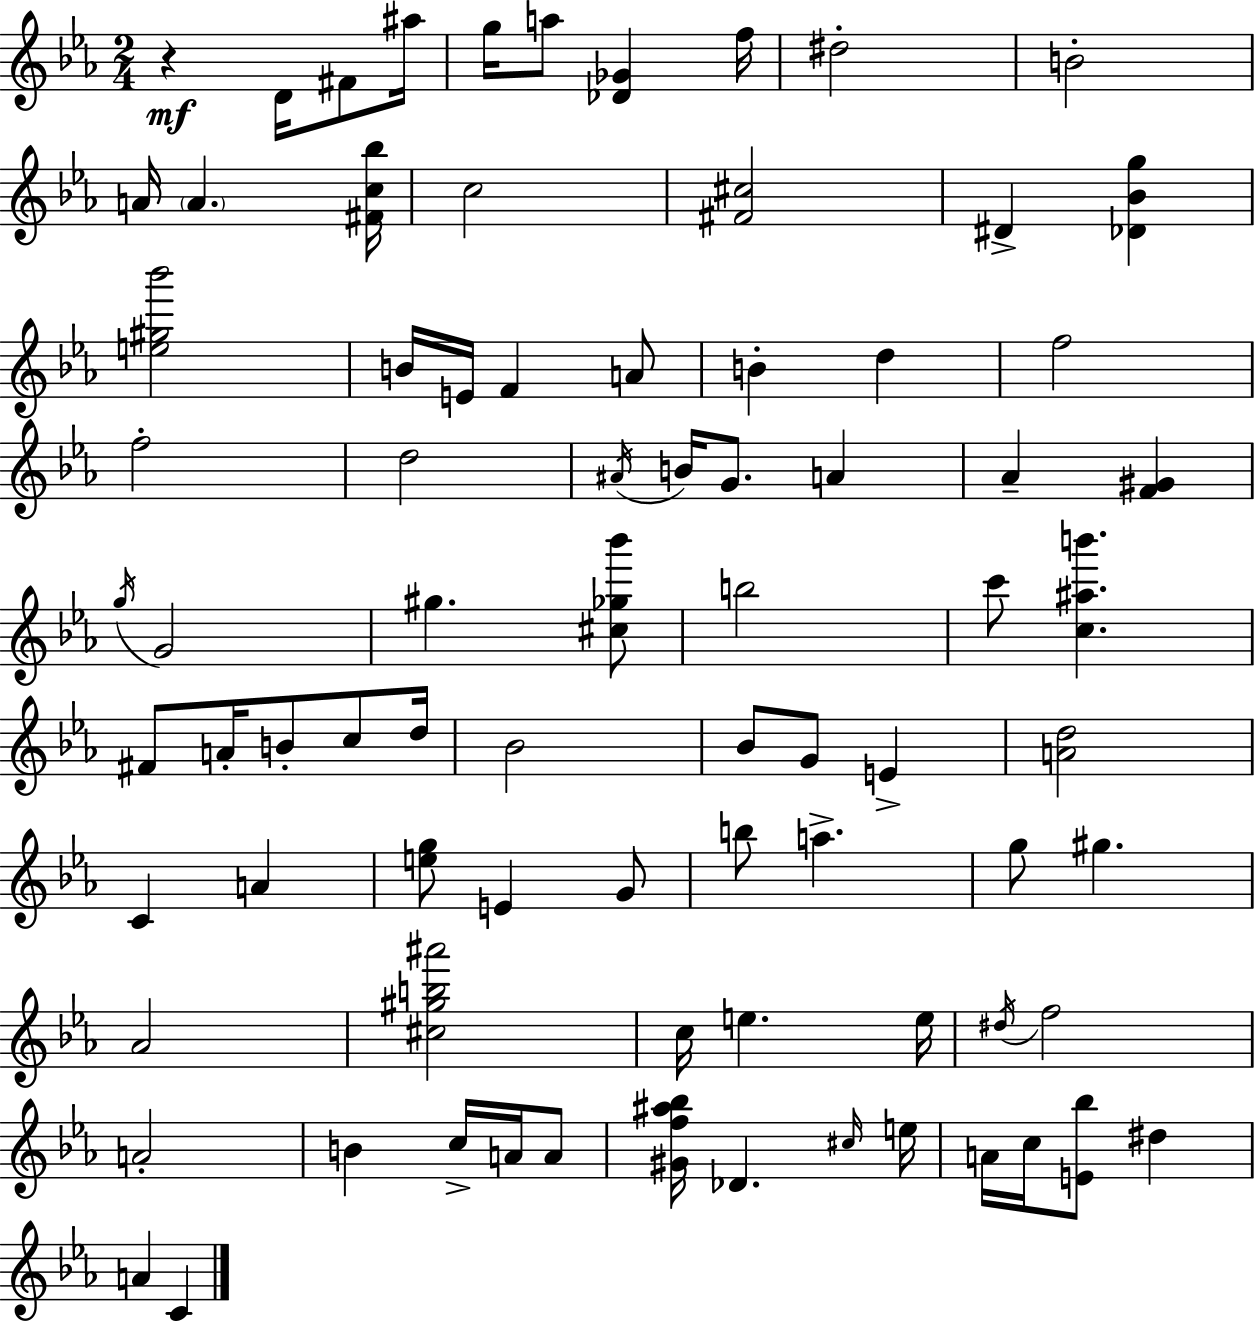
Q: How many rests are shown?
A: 1